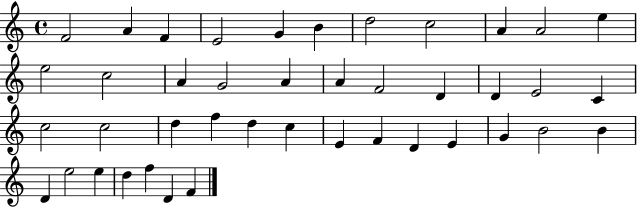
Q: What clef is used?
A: treble